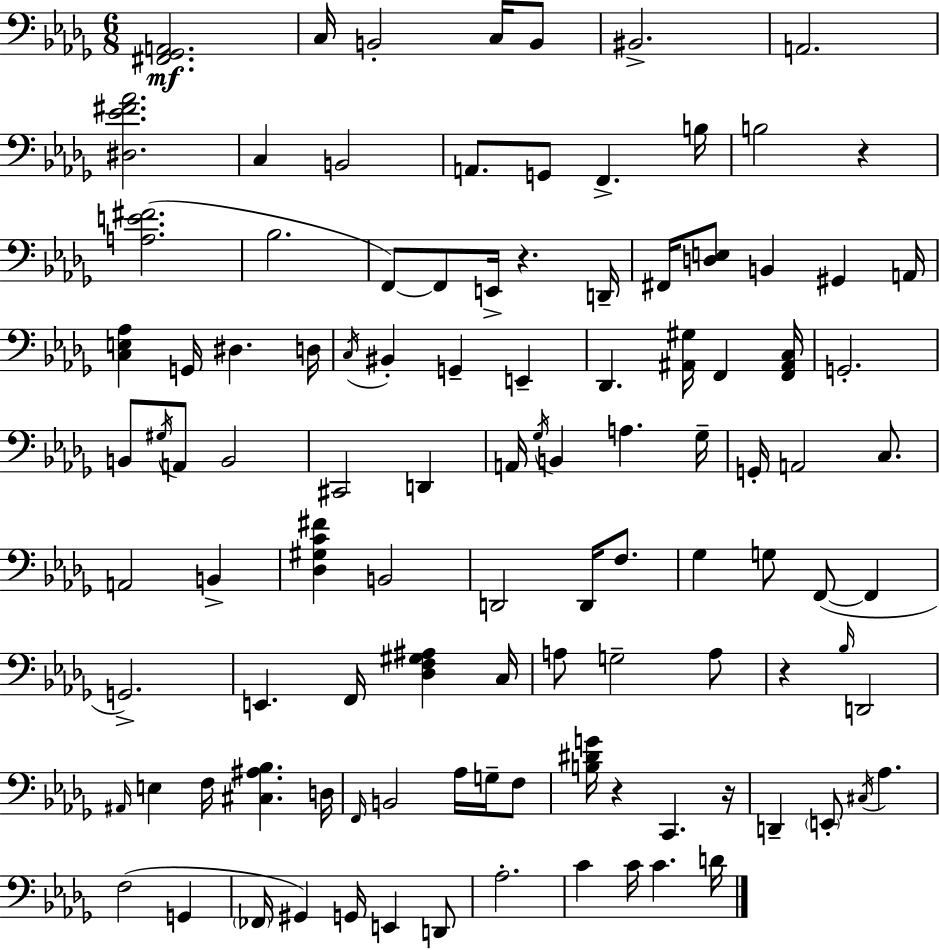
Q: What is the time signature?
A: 6/8